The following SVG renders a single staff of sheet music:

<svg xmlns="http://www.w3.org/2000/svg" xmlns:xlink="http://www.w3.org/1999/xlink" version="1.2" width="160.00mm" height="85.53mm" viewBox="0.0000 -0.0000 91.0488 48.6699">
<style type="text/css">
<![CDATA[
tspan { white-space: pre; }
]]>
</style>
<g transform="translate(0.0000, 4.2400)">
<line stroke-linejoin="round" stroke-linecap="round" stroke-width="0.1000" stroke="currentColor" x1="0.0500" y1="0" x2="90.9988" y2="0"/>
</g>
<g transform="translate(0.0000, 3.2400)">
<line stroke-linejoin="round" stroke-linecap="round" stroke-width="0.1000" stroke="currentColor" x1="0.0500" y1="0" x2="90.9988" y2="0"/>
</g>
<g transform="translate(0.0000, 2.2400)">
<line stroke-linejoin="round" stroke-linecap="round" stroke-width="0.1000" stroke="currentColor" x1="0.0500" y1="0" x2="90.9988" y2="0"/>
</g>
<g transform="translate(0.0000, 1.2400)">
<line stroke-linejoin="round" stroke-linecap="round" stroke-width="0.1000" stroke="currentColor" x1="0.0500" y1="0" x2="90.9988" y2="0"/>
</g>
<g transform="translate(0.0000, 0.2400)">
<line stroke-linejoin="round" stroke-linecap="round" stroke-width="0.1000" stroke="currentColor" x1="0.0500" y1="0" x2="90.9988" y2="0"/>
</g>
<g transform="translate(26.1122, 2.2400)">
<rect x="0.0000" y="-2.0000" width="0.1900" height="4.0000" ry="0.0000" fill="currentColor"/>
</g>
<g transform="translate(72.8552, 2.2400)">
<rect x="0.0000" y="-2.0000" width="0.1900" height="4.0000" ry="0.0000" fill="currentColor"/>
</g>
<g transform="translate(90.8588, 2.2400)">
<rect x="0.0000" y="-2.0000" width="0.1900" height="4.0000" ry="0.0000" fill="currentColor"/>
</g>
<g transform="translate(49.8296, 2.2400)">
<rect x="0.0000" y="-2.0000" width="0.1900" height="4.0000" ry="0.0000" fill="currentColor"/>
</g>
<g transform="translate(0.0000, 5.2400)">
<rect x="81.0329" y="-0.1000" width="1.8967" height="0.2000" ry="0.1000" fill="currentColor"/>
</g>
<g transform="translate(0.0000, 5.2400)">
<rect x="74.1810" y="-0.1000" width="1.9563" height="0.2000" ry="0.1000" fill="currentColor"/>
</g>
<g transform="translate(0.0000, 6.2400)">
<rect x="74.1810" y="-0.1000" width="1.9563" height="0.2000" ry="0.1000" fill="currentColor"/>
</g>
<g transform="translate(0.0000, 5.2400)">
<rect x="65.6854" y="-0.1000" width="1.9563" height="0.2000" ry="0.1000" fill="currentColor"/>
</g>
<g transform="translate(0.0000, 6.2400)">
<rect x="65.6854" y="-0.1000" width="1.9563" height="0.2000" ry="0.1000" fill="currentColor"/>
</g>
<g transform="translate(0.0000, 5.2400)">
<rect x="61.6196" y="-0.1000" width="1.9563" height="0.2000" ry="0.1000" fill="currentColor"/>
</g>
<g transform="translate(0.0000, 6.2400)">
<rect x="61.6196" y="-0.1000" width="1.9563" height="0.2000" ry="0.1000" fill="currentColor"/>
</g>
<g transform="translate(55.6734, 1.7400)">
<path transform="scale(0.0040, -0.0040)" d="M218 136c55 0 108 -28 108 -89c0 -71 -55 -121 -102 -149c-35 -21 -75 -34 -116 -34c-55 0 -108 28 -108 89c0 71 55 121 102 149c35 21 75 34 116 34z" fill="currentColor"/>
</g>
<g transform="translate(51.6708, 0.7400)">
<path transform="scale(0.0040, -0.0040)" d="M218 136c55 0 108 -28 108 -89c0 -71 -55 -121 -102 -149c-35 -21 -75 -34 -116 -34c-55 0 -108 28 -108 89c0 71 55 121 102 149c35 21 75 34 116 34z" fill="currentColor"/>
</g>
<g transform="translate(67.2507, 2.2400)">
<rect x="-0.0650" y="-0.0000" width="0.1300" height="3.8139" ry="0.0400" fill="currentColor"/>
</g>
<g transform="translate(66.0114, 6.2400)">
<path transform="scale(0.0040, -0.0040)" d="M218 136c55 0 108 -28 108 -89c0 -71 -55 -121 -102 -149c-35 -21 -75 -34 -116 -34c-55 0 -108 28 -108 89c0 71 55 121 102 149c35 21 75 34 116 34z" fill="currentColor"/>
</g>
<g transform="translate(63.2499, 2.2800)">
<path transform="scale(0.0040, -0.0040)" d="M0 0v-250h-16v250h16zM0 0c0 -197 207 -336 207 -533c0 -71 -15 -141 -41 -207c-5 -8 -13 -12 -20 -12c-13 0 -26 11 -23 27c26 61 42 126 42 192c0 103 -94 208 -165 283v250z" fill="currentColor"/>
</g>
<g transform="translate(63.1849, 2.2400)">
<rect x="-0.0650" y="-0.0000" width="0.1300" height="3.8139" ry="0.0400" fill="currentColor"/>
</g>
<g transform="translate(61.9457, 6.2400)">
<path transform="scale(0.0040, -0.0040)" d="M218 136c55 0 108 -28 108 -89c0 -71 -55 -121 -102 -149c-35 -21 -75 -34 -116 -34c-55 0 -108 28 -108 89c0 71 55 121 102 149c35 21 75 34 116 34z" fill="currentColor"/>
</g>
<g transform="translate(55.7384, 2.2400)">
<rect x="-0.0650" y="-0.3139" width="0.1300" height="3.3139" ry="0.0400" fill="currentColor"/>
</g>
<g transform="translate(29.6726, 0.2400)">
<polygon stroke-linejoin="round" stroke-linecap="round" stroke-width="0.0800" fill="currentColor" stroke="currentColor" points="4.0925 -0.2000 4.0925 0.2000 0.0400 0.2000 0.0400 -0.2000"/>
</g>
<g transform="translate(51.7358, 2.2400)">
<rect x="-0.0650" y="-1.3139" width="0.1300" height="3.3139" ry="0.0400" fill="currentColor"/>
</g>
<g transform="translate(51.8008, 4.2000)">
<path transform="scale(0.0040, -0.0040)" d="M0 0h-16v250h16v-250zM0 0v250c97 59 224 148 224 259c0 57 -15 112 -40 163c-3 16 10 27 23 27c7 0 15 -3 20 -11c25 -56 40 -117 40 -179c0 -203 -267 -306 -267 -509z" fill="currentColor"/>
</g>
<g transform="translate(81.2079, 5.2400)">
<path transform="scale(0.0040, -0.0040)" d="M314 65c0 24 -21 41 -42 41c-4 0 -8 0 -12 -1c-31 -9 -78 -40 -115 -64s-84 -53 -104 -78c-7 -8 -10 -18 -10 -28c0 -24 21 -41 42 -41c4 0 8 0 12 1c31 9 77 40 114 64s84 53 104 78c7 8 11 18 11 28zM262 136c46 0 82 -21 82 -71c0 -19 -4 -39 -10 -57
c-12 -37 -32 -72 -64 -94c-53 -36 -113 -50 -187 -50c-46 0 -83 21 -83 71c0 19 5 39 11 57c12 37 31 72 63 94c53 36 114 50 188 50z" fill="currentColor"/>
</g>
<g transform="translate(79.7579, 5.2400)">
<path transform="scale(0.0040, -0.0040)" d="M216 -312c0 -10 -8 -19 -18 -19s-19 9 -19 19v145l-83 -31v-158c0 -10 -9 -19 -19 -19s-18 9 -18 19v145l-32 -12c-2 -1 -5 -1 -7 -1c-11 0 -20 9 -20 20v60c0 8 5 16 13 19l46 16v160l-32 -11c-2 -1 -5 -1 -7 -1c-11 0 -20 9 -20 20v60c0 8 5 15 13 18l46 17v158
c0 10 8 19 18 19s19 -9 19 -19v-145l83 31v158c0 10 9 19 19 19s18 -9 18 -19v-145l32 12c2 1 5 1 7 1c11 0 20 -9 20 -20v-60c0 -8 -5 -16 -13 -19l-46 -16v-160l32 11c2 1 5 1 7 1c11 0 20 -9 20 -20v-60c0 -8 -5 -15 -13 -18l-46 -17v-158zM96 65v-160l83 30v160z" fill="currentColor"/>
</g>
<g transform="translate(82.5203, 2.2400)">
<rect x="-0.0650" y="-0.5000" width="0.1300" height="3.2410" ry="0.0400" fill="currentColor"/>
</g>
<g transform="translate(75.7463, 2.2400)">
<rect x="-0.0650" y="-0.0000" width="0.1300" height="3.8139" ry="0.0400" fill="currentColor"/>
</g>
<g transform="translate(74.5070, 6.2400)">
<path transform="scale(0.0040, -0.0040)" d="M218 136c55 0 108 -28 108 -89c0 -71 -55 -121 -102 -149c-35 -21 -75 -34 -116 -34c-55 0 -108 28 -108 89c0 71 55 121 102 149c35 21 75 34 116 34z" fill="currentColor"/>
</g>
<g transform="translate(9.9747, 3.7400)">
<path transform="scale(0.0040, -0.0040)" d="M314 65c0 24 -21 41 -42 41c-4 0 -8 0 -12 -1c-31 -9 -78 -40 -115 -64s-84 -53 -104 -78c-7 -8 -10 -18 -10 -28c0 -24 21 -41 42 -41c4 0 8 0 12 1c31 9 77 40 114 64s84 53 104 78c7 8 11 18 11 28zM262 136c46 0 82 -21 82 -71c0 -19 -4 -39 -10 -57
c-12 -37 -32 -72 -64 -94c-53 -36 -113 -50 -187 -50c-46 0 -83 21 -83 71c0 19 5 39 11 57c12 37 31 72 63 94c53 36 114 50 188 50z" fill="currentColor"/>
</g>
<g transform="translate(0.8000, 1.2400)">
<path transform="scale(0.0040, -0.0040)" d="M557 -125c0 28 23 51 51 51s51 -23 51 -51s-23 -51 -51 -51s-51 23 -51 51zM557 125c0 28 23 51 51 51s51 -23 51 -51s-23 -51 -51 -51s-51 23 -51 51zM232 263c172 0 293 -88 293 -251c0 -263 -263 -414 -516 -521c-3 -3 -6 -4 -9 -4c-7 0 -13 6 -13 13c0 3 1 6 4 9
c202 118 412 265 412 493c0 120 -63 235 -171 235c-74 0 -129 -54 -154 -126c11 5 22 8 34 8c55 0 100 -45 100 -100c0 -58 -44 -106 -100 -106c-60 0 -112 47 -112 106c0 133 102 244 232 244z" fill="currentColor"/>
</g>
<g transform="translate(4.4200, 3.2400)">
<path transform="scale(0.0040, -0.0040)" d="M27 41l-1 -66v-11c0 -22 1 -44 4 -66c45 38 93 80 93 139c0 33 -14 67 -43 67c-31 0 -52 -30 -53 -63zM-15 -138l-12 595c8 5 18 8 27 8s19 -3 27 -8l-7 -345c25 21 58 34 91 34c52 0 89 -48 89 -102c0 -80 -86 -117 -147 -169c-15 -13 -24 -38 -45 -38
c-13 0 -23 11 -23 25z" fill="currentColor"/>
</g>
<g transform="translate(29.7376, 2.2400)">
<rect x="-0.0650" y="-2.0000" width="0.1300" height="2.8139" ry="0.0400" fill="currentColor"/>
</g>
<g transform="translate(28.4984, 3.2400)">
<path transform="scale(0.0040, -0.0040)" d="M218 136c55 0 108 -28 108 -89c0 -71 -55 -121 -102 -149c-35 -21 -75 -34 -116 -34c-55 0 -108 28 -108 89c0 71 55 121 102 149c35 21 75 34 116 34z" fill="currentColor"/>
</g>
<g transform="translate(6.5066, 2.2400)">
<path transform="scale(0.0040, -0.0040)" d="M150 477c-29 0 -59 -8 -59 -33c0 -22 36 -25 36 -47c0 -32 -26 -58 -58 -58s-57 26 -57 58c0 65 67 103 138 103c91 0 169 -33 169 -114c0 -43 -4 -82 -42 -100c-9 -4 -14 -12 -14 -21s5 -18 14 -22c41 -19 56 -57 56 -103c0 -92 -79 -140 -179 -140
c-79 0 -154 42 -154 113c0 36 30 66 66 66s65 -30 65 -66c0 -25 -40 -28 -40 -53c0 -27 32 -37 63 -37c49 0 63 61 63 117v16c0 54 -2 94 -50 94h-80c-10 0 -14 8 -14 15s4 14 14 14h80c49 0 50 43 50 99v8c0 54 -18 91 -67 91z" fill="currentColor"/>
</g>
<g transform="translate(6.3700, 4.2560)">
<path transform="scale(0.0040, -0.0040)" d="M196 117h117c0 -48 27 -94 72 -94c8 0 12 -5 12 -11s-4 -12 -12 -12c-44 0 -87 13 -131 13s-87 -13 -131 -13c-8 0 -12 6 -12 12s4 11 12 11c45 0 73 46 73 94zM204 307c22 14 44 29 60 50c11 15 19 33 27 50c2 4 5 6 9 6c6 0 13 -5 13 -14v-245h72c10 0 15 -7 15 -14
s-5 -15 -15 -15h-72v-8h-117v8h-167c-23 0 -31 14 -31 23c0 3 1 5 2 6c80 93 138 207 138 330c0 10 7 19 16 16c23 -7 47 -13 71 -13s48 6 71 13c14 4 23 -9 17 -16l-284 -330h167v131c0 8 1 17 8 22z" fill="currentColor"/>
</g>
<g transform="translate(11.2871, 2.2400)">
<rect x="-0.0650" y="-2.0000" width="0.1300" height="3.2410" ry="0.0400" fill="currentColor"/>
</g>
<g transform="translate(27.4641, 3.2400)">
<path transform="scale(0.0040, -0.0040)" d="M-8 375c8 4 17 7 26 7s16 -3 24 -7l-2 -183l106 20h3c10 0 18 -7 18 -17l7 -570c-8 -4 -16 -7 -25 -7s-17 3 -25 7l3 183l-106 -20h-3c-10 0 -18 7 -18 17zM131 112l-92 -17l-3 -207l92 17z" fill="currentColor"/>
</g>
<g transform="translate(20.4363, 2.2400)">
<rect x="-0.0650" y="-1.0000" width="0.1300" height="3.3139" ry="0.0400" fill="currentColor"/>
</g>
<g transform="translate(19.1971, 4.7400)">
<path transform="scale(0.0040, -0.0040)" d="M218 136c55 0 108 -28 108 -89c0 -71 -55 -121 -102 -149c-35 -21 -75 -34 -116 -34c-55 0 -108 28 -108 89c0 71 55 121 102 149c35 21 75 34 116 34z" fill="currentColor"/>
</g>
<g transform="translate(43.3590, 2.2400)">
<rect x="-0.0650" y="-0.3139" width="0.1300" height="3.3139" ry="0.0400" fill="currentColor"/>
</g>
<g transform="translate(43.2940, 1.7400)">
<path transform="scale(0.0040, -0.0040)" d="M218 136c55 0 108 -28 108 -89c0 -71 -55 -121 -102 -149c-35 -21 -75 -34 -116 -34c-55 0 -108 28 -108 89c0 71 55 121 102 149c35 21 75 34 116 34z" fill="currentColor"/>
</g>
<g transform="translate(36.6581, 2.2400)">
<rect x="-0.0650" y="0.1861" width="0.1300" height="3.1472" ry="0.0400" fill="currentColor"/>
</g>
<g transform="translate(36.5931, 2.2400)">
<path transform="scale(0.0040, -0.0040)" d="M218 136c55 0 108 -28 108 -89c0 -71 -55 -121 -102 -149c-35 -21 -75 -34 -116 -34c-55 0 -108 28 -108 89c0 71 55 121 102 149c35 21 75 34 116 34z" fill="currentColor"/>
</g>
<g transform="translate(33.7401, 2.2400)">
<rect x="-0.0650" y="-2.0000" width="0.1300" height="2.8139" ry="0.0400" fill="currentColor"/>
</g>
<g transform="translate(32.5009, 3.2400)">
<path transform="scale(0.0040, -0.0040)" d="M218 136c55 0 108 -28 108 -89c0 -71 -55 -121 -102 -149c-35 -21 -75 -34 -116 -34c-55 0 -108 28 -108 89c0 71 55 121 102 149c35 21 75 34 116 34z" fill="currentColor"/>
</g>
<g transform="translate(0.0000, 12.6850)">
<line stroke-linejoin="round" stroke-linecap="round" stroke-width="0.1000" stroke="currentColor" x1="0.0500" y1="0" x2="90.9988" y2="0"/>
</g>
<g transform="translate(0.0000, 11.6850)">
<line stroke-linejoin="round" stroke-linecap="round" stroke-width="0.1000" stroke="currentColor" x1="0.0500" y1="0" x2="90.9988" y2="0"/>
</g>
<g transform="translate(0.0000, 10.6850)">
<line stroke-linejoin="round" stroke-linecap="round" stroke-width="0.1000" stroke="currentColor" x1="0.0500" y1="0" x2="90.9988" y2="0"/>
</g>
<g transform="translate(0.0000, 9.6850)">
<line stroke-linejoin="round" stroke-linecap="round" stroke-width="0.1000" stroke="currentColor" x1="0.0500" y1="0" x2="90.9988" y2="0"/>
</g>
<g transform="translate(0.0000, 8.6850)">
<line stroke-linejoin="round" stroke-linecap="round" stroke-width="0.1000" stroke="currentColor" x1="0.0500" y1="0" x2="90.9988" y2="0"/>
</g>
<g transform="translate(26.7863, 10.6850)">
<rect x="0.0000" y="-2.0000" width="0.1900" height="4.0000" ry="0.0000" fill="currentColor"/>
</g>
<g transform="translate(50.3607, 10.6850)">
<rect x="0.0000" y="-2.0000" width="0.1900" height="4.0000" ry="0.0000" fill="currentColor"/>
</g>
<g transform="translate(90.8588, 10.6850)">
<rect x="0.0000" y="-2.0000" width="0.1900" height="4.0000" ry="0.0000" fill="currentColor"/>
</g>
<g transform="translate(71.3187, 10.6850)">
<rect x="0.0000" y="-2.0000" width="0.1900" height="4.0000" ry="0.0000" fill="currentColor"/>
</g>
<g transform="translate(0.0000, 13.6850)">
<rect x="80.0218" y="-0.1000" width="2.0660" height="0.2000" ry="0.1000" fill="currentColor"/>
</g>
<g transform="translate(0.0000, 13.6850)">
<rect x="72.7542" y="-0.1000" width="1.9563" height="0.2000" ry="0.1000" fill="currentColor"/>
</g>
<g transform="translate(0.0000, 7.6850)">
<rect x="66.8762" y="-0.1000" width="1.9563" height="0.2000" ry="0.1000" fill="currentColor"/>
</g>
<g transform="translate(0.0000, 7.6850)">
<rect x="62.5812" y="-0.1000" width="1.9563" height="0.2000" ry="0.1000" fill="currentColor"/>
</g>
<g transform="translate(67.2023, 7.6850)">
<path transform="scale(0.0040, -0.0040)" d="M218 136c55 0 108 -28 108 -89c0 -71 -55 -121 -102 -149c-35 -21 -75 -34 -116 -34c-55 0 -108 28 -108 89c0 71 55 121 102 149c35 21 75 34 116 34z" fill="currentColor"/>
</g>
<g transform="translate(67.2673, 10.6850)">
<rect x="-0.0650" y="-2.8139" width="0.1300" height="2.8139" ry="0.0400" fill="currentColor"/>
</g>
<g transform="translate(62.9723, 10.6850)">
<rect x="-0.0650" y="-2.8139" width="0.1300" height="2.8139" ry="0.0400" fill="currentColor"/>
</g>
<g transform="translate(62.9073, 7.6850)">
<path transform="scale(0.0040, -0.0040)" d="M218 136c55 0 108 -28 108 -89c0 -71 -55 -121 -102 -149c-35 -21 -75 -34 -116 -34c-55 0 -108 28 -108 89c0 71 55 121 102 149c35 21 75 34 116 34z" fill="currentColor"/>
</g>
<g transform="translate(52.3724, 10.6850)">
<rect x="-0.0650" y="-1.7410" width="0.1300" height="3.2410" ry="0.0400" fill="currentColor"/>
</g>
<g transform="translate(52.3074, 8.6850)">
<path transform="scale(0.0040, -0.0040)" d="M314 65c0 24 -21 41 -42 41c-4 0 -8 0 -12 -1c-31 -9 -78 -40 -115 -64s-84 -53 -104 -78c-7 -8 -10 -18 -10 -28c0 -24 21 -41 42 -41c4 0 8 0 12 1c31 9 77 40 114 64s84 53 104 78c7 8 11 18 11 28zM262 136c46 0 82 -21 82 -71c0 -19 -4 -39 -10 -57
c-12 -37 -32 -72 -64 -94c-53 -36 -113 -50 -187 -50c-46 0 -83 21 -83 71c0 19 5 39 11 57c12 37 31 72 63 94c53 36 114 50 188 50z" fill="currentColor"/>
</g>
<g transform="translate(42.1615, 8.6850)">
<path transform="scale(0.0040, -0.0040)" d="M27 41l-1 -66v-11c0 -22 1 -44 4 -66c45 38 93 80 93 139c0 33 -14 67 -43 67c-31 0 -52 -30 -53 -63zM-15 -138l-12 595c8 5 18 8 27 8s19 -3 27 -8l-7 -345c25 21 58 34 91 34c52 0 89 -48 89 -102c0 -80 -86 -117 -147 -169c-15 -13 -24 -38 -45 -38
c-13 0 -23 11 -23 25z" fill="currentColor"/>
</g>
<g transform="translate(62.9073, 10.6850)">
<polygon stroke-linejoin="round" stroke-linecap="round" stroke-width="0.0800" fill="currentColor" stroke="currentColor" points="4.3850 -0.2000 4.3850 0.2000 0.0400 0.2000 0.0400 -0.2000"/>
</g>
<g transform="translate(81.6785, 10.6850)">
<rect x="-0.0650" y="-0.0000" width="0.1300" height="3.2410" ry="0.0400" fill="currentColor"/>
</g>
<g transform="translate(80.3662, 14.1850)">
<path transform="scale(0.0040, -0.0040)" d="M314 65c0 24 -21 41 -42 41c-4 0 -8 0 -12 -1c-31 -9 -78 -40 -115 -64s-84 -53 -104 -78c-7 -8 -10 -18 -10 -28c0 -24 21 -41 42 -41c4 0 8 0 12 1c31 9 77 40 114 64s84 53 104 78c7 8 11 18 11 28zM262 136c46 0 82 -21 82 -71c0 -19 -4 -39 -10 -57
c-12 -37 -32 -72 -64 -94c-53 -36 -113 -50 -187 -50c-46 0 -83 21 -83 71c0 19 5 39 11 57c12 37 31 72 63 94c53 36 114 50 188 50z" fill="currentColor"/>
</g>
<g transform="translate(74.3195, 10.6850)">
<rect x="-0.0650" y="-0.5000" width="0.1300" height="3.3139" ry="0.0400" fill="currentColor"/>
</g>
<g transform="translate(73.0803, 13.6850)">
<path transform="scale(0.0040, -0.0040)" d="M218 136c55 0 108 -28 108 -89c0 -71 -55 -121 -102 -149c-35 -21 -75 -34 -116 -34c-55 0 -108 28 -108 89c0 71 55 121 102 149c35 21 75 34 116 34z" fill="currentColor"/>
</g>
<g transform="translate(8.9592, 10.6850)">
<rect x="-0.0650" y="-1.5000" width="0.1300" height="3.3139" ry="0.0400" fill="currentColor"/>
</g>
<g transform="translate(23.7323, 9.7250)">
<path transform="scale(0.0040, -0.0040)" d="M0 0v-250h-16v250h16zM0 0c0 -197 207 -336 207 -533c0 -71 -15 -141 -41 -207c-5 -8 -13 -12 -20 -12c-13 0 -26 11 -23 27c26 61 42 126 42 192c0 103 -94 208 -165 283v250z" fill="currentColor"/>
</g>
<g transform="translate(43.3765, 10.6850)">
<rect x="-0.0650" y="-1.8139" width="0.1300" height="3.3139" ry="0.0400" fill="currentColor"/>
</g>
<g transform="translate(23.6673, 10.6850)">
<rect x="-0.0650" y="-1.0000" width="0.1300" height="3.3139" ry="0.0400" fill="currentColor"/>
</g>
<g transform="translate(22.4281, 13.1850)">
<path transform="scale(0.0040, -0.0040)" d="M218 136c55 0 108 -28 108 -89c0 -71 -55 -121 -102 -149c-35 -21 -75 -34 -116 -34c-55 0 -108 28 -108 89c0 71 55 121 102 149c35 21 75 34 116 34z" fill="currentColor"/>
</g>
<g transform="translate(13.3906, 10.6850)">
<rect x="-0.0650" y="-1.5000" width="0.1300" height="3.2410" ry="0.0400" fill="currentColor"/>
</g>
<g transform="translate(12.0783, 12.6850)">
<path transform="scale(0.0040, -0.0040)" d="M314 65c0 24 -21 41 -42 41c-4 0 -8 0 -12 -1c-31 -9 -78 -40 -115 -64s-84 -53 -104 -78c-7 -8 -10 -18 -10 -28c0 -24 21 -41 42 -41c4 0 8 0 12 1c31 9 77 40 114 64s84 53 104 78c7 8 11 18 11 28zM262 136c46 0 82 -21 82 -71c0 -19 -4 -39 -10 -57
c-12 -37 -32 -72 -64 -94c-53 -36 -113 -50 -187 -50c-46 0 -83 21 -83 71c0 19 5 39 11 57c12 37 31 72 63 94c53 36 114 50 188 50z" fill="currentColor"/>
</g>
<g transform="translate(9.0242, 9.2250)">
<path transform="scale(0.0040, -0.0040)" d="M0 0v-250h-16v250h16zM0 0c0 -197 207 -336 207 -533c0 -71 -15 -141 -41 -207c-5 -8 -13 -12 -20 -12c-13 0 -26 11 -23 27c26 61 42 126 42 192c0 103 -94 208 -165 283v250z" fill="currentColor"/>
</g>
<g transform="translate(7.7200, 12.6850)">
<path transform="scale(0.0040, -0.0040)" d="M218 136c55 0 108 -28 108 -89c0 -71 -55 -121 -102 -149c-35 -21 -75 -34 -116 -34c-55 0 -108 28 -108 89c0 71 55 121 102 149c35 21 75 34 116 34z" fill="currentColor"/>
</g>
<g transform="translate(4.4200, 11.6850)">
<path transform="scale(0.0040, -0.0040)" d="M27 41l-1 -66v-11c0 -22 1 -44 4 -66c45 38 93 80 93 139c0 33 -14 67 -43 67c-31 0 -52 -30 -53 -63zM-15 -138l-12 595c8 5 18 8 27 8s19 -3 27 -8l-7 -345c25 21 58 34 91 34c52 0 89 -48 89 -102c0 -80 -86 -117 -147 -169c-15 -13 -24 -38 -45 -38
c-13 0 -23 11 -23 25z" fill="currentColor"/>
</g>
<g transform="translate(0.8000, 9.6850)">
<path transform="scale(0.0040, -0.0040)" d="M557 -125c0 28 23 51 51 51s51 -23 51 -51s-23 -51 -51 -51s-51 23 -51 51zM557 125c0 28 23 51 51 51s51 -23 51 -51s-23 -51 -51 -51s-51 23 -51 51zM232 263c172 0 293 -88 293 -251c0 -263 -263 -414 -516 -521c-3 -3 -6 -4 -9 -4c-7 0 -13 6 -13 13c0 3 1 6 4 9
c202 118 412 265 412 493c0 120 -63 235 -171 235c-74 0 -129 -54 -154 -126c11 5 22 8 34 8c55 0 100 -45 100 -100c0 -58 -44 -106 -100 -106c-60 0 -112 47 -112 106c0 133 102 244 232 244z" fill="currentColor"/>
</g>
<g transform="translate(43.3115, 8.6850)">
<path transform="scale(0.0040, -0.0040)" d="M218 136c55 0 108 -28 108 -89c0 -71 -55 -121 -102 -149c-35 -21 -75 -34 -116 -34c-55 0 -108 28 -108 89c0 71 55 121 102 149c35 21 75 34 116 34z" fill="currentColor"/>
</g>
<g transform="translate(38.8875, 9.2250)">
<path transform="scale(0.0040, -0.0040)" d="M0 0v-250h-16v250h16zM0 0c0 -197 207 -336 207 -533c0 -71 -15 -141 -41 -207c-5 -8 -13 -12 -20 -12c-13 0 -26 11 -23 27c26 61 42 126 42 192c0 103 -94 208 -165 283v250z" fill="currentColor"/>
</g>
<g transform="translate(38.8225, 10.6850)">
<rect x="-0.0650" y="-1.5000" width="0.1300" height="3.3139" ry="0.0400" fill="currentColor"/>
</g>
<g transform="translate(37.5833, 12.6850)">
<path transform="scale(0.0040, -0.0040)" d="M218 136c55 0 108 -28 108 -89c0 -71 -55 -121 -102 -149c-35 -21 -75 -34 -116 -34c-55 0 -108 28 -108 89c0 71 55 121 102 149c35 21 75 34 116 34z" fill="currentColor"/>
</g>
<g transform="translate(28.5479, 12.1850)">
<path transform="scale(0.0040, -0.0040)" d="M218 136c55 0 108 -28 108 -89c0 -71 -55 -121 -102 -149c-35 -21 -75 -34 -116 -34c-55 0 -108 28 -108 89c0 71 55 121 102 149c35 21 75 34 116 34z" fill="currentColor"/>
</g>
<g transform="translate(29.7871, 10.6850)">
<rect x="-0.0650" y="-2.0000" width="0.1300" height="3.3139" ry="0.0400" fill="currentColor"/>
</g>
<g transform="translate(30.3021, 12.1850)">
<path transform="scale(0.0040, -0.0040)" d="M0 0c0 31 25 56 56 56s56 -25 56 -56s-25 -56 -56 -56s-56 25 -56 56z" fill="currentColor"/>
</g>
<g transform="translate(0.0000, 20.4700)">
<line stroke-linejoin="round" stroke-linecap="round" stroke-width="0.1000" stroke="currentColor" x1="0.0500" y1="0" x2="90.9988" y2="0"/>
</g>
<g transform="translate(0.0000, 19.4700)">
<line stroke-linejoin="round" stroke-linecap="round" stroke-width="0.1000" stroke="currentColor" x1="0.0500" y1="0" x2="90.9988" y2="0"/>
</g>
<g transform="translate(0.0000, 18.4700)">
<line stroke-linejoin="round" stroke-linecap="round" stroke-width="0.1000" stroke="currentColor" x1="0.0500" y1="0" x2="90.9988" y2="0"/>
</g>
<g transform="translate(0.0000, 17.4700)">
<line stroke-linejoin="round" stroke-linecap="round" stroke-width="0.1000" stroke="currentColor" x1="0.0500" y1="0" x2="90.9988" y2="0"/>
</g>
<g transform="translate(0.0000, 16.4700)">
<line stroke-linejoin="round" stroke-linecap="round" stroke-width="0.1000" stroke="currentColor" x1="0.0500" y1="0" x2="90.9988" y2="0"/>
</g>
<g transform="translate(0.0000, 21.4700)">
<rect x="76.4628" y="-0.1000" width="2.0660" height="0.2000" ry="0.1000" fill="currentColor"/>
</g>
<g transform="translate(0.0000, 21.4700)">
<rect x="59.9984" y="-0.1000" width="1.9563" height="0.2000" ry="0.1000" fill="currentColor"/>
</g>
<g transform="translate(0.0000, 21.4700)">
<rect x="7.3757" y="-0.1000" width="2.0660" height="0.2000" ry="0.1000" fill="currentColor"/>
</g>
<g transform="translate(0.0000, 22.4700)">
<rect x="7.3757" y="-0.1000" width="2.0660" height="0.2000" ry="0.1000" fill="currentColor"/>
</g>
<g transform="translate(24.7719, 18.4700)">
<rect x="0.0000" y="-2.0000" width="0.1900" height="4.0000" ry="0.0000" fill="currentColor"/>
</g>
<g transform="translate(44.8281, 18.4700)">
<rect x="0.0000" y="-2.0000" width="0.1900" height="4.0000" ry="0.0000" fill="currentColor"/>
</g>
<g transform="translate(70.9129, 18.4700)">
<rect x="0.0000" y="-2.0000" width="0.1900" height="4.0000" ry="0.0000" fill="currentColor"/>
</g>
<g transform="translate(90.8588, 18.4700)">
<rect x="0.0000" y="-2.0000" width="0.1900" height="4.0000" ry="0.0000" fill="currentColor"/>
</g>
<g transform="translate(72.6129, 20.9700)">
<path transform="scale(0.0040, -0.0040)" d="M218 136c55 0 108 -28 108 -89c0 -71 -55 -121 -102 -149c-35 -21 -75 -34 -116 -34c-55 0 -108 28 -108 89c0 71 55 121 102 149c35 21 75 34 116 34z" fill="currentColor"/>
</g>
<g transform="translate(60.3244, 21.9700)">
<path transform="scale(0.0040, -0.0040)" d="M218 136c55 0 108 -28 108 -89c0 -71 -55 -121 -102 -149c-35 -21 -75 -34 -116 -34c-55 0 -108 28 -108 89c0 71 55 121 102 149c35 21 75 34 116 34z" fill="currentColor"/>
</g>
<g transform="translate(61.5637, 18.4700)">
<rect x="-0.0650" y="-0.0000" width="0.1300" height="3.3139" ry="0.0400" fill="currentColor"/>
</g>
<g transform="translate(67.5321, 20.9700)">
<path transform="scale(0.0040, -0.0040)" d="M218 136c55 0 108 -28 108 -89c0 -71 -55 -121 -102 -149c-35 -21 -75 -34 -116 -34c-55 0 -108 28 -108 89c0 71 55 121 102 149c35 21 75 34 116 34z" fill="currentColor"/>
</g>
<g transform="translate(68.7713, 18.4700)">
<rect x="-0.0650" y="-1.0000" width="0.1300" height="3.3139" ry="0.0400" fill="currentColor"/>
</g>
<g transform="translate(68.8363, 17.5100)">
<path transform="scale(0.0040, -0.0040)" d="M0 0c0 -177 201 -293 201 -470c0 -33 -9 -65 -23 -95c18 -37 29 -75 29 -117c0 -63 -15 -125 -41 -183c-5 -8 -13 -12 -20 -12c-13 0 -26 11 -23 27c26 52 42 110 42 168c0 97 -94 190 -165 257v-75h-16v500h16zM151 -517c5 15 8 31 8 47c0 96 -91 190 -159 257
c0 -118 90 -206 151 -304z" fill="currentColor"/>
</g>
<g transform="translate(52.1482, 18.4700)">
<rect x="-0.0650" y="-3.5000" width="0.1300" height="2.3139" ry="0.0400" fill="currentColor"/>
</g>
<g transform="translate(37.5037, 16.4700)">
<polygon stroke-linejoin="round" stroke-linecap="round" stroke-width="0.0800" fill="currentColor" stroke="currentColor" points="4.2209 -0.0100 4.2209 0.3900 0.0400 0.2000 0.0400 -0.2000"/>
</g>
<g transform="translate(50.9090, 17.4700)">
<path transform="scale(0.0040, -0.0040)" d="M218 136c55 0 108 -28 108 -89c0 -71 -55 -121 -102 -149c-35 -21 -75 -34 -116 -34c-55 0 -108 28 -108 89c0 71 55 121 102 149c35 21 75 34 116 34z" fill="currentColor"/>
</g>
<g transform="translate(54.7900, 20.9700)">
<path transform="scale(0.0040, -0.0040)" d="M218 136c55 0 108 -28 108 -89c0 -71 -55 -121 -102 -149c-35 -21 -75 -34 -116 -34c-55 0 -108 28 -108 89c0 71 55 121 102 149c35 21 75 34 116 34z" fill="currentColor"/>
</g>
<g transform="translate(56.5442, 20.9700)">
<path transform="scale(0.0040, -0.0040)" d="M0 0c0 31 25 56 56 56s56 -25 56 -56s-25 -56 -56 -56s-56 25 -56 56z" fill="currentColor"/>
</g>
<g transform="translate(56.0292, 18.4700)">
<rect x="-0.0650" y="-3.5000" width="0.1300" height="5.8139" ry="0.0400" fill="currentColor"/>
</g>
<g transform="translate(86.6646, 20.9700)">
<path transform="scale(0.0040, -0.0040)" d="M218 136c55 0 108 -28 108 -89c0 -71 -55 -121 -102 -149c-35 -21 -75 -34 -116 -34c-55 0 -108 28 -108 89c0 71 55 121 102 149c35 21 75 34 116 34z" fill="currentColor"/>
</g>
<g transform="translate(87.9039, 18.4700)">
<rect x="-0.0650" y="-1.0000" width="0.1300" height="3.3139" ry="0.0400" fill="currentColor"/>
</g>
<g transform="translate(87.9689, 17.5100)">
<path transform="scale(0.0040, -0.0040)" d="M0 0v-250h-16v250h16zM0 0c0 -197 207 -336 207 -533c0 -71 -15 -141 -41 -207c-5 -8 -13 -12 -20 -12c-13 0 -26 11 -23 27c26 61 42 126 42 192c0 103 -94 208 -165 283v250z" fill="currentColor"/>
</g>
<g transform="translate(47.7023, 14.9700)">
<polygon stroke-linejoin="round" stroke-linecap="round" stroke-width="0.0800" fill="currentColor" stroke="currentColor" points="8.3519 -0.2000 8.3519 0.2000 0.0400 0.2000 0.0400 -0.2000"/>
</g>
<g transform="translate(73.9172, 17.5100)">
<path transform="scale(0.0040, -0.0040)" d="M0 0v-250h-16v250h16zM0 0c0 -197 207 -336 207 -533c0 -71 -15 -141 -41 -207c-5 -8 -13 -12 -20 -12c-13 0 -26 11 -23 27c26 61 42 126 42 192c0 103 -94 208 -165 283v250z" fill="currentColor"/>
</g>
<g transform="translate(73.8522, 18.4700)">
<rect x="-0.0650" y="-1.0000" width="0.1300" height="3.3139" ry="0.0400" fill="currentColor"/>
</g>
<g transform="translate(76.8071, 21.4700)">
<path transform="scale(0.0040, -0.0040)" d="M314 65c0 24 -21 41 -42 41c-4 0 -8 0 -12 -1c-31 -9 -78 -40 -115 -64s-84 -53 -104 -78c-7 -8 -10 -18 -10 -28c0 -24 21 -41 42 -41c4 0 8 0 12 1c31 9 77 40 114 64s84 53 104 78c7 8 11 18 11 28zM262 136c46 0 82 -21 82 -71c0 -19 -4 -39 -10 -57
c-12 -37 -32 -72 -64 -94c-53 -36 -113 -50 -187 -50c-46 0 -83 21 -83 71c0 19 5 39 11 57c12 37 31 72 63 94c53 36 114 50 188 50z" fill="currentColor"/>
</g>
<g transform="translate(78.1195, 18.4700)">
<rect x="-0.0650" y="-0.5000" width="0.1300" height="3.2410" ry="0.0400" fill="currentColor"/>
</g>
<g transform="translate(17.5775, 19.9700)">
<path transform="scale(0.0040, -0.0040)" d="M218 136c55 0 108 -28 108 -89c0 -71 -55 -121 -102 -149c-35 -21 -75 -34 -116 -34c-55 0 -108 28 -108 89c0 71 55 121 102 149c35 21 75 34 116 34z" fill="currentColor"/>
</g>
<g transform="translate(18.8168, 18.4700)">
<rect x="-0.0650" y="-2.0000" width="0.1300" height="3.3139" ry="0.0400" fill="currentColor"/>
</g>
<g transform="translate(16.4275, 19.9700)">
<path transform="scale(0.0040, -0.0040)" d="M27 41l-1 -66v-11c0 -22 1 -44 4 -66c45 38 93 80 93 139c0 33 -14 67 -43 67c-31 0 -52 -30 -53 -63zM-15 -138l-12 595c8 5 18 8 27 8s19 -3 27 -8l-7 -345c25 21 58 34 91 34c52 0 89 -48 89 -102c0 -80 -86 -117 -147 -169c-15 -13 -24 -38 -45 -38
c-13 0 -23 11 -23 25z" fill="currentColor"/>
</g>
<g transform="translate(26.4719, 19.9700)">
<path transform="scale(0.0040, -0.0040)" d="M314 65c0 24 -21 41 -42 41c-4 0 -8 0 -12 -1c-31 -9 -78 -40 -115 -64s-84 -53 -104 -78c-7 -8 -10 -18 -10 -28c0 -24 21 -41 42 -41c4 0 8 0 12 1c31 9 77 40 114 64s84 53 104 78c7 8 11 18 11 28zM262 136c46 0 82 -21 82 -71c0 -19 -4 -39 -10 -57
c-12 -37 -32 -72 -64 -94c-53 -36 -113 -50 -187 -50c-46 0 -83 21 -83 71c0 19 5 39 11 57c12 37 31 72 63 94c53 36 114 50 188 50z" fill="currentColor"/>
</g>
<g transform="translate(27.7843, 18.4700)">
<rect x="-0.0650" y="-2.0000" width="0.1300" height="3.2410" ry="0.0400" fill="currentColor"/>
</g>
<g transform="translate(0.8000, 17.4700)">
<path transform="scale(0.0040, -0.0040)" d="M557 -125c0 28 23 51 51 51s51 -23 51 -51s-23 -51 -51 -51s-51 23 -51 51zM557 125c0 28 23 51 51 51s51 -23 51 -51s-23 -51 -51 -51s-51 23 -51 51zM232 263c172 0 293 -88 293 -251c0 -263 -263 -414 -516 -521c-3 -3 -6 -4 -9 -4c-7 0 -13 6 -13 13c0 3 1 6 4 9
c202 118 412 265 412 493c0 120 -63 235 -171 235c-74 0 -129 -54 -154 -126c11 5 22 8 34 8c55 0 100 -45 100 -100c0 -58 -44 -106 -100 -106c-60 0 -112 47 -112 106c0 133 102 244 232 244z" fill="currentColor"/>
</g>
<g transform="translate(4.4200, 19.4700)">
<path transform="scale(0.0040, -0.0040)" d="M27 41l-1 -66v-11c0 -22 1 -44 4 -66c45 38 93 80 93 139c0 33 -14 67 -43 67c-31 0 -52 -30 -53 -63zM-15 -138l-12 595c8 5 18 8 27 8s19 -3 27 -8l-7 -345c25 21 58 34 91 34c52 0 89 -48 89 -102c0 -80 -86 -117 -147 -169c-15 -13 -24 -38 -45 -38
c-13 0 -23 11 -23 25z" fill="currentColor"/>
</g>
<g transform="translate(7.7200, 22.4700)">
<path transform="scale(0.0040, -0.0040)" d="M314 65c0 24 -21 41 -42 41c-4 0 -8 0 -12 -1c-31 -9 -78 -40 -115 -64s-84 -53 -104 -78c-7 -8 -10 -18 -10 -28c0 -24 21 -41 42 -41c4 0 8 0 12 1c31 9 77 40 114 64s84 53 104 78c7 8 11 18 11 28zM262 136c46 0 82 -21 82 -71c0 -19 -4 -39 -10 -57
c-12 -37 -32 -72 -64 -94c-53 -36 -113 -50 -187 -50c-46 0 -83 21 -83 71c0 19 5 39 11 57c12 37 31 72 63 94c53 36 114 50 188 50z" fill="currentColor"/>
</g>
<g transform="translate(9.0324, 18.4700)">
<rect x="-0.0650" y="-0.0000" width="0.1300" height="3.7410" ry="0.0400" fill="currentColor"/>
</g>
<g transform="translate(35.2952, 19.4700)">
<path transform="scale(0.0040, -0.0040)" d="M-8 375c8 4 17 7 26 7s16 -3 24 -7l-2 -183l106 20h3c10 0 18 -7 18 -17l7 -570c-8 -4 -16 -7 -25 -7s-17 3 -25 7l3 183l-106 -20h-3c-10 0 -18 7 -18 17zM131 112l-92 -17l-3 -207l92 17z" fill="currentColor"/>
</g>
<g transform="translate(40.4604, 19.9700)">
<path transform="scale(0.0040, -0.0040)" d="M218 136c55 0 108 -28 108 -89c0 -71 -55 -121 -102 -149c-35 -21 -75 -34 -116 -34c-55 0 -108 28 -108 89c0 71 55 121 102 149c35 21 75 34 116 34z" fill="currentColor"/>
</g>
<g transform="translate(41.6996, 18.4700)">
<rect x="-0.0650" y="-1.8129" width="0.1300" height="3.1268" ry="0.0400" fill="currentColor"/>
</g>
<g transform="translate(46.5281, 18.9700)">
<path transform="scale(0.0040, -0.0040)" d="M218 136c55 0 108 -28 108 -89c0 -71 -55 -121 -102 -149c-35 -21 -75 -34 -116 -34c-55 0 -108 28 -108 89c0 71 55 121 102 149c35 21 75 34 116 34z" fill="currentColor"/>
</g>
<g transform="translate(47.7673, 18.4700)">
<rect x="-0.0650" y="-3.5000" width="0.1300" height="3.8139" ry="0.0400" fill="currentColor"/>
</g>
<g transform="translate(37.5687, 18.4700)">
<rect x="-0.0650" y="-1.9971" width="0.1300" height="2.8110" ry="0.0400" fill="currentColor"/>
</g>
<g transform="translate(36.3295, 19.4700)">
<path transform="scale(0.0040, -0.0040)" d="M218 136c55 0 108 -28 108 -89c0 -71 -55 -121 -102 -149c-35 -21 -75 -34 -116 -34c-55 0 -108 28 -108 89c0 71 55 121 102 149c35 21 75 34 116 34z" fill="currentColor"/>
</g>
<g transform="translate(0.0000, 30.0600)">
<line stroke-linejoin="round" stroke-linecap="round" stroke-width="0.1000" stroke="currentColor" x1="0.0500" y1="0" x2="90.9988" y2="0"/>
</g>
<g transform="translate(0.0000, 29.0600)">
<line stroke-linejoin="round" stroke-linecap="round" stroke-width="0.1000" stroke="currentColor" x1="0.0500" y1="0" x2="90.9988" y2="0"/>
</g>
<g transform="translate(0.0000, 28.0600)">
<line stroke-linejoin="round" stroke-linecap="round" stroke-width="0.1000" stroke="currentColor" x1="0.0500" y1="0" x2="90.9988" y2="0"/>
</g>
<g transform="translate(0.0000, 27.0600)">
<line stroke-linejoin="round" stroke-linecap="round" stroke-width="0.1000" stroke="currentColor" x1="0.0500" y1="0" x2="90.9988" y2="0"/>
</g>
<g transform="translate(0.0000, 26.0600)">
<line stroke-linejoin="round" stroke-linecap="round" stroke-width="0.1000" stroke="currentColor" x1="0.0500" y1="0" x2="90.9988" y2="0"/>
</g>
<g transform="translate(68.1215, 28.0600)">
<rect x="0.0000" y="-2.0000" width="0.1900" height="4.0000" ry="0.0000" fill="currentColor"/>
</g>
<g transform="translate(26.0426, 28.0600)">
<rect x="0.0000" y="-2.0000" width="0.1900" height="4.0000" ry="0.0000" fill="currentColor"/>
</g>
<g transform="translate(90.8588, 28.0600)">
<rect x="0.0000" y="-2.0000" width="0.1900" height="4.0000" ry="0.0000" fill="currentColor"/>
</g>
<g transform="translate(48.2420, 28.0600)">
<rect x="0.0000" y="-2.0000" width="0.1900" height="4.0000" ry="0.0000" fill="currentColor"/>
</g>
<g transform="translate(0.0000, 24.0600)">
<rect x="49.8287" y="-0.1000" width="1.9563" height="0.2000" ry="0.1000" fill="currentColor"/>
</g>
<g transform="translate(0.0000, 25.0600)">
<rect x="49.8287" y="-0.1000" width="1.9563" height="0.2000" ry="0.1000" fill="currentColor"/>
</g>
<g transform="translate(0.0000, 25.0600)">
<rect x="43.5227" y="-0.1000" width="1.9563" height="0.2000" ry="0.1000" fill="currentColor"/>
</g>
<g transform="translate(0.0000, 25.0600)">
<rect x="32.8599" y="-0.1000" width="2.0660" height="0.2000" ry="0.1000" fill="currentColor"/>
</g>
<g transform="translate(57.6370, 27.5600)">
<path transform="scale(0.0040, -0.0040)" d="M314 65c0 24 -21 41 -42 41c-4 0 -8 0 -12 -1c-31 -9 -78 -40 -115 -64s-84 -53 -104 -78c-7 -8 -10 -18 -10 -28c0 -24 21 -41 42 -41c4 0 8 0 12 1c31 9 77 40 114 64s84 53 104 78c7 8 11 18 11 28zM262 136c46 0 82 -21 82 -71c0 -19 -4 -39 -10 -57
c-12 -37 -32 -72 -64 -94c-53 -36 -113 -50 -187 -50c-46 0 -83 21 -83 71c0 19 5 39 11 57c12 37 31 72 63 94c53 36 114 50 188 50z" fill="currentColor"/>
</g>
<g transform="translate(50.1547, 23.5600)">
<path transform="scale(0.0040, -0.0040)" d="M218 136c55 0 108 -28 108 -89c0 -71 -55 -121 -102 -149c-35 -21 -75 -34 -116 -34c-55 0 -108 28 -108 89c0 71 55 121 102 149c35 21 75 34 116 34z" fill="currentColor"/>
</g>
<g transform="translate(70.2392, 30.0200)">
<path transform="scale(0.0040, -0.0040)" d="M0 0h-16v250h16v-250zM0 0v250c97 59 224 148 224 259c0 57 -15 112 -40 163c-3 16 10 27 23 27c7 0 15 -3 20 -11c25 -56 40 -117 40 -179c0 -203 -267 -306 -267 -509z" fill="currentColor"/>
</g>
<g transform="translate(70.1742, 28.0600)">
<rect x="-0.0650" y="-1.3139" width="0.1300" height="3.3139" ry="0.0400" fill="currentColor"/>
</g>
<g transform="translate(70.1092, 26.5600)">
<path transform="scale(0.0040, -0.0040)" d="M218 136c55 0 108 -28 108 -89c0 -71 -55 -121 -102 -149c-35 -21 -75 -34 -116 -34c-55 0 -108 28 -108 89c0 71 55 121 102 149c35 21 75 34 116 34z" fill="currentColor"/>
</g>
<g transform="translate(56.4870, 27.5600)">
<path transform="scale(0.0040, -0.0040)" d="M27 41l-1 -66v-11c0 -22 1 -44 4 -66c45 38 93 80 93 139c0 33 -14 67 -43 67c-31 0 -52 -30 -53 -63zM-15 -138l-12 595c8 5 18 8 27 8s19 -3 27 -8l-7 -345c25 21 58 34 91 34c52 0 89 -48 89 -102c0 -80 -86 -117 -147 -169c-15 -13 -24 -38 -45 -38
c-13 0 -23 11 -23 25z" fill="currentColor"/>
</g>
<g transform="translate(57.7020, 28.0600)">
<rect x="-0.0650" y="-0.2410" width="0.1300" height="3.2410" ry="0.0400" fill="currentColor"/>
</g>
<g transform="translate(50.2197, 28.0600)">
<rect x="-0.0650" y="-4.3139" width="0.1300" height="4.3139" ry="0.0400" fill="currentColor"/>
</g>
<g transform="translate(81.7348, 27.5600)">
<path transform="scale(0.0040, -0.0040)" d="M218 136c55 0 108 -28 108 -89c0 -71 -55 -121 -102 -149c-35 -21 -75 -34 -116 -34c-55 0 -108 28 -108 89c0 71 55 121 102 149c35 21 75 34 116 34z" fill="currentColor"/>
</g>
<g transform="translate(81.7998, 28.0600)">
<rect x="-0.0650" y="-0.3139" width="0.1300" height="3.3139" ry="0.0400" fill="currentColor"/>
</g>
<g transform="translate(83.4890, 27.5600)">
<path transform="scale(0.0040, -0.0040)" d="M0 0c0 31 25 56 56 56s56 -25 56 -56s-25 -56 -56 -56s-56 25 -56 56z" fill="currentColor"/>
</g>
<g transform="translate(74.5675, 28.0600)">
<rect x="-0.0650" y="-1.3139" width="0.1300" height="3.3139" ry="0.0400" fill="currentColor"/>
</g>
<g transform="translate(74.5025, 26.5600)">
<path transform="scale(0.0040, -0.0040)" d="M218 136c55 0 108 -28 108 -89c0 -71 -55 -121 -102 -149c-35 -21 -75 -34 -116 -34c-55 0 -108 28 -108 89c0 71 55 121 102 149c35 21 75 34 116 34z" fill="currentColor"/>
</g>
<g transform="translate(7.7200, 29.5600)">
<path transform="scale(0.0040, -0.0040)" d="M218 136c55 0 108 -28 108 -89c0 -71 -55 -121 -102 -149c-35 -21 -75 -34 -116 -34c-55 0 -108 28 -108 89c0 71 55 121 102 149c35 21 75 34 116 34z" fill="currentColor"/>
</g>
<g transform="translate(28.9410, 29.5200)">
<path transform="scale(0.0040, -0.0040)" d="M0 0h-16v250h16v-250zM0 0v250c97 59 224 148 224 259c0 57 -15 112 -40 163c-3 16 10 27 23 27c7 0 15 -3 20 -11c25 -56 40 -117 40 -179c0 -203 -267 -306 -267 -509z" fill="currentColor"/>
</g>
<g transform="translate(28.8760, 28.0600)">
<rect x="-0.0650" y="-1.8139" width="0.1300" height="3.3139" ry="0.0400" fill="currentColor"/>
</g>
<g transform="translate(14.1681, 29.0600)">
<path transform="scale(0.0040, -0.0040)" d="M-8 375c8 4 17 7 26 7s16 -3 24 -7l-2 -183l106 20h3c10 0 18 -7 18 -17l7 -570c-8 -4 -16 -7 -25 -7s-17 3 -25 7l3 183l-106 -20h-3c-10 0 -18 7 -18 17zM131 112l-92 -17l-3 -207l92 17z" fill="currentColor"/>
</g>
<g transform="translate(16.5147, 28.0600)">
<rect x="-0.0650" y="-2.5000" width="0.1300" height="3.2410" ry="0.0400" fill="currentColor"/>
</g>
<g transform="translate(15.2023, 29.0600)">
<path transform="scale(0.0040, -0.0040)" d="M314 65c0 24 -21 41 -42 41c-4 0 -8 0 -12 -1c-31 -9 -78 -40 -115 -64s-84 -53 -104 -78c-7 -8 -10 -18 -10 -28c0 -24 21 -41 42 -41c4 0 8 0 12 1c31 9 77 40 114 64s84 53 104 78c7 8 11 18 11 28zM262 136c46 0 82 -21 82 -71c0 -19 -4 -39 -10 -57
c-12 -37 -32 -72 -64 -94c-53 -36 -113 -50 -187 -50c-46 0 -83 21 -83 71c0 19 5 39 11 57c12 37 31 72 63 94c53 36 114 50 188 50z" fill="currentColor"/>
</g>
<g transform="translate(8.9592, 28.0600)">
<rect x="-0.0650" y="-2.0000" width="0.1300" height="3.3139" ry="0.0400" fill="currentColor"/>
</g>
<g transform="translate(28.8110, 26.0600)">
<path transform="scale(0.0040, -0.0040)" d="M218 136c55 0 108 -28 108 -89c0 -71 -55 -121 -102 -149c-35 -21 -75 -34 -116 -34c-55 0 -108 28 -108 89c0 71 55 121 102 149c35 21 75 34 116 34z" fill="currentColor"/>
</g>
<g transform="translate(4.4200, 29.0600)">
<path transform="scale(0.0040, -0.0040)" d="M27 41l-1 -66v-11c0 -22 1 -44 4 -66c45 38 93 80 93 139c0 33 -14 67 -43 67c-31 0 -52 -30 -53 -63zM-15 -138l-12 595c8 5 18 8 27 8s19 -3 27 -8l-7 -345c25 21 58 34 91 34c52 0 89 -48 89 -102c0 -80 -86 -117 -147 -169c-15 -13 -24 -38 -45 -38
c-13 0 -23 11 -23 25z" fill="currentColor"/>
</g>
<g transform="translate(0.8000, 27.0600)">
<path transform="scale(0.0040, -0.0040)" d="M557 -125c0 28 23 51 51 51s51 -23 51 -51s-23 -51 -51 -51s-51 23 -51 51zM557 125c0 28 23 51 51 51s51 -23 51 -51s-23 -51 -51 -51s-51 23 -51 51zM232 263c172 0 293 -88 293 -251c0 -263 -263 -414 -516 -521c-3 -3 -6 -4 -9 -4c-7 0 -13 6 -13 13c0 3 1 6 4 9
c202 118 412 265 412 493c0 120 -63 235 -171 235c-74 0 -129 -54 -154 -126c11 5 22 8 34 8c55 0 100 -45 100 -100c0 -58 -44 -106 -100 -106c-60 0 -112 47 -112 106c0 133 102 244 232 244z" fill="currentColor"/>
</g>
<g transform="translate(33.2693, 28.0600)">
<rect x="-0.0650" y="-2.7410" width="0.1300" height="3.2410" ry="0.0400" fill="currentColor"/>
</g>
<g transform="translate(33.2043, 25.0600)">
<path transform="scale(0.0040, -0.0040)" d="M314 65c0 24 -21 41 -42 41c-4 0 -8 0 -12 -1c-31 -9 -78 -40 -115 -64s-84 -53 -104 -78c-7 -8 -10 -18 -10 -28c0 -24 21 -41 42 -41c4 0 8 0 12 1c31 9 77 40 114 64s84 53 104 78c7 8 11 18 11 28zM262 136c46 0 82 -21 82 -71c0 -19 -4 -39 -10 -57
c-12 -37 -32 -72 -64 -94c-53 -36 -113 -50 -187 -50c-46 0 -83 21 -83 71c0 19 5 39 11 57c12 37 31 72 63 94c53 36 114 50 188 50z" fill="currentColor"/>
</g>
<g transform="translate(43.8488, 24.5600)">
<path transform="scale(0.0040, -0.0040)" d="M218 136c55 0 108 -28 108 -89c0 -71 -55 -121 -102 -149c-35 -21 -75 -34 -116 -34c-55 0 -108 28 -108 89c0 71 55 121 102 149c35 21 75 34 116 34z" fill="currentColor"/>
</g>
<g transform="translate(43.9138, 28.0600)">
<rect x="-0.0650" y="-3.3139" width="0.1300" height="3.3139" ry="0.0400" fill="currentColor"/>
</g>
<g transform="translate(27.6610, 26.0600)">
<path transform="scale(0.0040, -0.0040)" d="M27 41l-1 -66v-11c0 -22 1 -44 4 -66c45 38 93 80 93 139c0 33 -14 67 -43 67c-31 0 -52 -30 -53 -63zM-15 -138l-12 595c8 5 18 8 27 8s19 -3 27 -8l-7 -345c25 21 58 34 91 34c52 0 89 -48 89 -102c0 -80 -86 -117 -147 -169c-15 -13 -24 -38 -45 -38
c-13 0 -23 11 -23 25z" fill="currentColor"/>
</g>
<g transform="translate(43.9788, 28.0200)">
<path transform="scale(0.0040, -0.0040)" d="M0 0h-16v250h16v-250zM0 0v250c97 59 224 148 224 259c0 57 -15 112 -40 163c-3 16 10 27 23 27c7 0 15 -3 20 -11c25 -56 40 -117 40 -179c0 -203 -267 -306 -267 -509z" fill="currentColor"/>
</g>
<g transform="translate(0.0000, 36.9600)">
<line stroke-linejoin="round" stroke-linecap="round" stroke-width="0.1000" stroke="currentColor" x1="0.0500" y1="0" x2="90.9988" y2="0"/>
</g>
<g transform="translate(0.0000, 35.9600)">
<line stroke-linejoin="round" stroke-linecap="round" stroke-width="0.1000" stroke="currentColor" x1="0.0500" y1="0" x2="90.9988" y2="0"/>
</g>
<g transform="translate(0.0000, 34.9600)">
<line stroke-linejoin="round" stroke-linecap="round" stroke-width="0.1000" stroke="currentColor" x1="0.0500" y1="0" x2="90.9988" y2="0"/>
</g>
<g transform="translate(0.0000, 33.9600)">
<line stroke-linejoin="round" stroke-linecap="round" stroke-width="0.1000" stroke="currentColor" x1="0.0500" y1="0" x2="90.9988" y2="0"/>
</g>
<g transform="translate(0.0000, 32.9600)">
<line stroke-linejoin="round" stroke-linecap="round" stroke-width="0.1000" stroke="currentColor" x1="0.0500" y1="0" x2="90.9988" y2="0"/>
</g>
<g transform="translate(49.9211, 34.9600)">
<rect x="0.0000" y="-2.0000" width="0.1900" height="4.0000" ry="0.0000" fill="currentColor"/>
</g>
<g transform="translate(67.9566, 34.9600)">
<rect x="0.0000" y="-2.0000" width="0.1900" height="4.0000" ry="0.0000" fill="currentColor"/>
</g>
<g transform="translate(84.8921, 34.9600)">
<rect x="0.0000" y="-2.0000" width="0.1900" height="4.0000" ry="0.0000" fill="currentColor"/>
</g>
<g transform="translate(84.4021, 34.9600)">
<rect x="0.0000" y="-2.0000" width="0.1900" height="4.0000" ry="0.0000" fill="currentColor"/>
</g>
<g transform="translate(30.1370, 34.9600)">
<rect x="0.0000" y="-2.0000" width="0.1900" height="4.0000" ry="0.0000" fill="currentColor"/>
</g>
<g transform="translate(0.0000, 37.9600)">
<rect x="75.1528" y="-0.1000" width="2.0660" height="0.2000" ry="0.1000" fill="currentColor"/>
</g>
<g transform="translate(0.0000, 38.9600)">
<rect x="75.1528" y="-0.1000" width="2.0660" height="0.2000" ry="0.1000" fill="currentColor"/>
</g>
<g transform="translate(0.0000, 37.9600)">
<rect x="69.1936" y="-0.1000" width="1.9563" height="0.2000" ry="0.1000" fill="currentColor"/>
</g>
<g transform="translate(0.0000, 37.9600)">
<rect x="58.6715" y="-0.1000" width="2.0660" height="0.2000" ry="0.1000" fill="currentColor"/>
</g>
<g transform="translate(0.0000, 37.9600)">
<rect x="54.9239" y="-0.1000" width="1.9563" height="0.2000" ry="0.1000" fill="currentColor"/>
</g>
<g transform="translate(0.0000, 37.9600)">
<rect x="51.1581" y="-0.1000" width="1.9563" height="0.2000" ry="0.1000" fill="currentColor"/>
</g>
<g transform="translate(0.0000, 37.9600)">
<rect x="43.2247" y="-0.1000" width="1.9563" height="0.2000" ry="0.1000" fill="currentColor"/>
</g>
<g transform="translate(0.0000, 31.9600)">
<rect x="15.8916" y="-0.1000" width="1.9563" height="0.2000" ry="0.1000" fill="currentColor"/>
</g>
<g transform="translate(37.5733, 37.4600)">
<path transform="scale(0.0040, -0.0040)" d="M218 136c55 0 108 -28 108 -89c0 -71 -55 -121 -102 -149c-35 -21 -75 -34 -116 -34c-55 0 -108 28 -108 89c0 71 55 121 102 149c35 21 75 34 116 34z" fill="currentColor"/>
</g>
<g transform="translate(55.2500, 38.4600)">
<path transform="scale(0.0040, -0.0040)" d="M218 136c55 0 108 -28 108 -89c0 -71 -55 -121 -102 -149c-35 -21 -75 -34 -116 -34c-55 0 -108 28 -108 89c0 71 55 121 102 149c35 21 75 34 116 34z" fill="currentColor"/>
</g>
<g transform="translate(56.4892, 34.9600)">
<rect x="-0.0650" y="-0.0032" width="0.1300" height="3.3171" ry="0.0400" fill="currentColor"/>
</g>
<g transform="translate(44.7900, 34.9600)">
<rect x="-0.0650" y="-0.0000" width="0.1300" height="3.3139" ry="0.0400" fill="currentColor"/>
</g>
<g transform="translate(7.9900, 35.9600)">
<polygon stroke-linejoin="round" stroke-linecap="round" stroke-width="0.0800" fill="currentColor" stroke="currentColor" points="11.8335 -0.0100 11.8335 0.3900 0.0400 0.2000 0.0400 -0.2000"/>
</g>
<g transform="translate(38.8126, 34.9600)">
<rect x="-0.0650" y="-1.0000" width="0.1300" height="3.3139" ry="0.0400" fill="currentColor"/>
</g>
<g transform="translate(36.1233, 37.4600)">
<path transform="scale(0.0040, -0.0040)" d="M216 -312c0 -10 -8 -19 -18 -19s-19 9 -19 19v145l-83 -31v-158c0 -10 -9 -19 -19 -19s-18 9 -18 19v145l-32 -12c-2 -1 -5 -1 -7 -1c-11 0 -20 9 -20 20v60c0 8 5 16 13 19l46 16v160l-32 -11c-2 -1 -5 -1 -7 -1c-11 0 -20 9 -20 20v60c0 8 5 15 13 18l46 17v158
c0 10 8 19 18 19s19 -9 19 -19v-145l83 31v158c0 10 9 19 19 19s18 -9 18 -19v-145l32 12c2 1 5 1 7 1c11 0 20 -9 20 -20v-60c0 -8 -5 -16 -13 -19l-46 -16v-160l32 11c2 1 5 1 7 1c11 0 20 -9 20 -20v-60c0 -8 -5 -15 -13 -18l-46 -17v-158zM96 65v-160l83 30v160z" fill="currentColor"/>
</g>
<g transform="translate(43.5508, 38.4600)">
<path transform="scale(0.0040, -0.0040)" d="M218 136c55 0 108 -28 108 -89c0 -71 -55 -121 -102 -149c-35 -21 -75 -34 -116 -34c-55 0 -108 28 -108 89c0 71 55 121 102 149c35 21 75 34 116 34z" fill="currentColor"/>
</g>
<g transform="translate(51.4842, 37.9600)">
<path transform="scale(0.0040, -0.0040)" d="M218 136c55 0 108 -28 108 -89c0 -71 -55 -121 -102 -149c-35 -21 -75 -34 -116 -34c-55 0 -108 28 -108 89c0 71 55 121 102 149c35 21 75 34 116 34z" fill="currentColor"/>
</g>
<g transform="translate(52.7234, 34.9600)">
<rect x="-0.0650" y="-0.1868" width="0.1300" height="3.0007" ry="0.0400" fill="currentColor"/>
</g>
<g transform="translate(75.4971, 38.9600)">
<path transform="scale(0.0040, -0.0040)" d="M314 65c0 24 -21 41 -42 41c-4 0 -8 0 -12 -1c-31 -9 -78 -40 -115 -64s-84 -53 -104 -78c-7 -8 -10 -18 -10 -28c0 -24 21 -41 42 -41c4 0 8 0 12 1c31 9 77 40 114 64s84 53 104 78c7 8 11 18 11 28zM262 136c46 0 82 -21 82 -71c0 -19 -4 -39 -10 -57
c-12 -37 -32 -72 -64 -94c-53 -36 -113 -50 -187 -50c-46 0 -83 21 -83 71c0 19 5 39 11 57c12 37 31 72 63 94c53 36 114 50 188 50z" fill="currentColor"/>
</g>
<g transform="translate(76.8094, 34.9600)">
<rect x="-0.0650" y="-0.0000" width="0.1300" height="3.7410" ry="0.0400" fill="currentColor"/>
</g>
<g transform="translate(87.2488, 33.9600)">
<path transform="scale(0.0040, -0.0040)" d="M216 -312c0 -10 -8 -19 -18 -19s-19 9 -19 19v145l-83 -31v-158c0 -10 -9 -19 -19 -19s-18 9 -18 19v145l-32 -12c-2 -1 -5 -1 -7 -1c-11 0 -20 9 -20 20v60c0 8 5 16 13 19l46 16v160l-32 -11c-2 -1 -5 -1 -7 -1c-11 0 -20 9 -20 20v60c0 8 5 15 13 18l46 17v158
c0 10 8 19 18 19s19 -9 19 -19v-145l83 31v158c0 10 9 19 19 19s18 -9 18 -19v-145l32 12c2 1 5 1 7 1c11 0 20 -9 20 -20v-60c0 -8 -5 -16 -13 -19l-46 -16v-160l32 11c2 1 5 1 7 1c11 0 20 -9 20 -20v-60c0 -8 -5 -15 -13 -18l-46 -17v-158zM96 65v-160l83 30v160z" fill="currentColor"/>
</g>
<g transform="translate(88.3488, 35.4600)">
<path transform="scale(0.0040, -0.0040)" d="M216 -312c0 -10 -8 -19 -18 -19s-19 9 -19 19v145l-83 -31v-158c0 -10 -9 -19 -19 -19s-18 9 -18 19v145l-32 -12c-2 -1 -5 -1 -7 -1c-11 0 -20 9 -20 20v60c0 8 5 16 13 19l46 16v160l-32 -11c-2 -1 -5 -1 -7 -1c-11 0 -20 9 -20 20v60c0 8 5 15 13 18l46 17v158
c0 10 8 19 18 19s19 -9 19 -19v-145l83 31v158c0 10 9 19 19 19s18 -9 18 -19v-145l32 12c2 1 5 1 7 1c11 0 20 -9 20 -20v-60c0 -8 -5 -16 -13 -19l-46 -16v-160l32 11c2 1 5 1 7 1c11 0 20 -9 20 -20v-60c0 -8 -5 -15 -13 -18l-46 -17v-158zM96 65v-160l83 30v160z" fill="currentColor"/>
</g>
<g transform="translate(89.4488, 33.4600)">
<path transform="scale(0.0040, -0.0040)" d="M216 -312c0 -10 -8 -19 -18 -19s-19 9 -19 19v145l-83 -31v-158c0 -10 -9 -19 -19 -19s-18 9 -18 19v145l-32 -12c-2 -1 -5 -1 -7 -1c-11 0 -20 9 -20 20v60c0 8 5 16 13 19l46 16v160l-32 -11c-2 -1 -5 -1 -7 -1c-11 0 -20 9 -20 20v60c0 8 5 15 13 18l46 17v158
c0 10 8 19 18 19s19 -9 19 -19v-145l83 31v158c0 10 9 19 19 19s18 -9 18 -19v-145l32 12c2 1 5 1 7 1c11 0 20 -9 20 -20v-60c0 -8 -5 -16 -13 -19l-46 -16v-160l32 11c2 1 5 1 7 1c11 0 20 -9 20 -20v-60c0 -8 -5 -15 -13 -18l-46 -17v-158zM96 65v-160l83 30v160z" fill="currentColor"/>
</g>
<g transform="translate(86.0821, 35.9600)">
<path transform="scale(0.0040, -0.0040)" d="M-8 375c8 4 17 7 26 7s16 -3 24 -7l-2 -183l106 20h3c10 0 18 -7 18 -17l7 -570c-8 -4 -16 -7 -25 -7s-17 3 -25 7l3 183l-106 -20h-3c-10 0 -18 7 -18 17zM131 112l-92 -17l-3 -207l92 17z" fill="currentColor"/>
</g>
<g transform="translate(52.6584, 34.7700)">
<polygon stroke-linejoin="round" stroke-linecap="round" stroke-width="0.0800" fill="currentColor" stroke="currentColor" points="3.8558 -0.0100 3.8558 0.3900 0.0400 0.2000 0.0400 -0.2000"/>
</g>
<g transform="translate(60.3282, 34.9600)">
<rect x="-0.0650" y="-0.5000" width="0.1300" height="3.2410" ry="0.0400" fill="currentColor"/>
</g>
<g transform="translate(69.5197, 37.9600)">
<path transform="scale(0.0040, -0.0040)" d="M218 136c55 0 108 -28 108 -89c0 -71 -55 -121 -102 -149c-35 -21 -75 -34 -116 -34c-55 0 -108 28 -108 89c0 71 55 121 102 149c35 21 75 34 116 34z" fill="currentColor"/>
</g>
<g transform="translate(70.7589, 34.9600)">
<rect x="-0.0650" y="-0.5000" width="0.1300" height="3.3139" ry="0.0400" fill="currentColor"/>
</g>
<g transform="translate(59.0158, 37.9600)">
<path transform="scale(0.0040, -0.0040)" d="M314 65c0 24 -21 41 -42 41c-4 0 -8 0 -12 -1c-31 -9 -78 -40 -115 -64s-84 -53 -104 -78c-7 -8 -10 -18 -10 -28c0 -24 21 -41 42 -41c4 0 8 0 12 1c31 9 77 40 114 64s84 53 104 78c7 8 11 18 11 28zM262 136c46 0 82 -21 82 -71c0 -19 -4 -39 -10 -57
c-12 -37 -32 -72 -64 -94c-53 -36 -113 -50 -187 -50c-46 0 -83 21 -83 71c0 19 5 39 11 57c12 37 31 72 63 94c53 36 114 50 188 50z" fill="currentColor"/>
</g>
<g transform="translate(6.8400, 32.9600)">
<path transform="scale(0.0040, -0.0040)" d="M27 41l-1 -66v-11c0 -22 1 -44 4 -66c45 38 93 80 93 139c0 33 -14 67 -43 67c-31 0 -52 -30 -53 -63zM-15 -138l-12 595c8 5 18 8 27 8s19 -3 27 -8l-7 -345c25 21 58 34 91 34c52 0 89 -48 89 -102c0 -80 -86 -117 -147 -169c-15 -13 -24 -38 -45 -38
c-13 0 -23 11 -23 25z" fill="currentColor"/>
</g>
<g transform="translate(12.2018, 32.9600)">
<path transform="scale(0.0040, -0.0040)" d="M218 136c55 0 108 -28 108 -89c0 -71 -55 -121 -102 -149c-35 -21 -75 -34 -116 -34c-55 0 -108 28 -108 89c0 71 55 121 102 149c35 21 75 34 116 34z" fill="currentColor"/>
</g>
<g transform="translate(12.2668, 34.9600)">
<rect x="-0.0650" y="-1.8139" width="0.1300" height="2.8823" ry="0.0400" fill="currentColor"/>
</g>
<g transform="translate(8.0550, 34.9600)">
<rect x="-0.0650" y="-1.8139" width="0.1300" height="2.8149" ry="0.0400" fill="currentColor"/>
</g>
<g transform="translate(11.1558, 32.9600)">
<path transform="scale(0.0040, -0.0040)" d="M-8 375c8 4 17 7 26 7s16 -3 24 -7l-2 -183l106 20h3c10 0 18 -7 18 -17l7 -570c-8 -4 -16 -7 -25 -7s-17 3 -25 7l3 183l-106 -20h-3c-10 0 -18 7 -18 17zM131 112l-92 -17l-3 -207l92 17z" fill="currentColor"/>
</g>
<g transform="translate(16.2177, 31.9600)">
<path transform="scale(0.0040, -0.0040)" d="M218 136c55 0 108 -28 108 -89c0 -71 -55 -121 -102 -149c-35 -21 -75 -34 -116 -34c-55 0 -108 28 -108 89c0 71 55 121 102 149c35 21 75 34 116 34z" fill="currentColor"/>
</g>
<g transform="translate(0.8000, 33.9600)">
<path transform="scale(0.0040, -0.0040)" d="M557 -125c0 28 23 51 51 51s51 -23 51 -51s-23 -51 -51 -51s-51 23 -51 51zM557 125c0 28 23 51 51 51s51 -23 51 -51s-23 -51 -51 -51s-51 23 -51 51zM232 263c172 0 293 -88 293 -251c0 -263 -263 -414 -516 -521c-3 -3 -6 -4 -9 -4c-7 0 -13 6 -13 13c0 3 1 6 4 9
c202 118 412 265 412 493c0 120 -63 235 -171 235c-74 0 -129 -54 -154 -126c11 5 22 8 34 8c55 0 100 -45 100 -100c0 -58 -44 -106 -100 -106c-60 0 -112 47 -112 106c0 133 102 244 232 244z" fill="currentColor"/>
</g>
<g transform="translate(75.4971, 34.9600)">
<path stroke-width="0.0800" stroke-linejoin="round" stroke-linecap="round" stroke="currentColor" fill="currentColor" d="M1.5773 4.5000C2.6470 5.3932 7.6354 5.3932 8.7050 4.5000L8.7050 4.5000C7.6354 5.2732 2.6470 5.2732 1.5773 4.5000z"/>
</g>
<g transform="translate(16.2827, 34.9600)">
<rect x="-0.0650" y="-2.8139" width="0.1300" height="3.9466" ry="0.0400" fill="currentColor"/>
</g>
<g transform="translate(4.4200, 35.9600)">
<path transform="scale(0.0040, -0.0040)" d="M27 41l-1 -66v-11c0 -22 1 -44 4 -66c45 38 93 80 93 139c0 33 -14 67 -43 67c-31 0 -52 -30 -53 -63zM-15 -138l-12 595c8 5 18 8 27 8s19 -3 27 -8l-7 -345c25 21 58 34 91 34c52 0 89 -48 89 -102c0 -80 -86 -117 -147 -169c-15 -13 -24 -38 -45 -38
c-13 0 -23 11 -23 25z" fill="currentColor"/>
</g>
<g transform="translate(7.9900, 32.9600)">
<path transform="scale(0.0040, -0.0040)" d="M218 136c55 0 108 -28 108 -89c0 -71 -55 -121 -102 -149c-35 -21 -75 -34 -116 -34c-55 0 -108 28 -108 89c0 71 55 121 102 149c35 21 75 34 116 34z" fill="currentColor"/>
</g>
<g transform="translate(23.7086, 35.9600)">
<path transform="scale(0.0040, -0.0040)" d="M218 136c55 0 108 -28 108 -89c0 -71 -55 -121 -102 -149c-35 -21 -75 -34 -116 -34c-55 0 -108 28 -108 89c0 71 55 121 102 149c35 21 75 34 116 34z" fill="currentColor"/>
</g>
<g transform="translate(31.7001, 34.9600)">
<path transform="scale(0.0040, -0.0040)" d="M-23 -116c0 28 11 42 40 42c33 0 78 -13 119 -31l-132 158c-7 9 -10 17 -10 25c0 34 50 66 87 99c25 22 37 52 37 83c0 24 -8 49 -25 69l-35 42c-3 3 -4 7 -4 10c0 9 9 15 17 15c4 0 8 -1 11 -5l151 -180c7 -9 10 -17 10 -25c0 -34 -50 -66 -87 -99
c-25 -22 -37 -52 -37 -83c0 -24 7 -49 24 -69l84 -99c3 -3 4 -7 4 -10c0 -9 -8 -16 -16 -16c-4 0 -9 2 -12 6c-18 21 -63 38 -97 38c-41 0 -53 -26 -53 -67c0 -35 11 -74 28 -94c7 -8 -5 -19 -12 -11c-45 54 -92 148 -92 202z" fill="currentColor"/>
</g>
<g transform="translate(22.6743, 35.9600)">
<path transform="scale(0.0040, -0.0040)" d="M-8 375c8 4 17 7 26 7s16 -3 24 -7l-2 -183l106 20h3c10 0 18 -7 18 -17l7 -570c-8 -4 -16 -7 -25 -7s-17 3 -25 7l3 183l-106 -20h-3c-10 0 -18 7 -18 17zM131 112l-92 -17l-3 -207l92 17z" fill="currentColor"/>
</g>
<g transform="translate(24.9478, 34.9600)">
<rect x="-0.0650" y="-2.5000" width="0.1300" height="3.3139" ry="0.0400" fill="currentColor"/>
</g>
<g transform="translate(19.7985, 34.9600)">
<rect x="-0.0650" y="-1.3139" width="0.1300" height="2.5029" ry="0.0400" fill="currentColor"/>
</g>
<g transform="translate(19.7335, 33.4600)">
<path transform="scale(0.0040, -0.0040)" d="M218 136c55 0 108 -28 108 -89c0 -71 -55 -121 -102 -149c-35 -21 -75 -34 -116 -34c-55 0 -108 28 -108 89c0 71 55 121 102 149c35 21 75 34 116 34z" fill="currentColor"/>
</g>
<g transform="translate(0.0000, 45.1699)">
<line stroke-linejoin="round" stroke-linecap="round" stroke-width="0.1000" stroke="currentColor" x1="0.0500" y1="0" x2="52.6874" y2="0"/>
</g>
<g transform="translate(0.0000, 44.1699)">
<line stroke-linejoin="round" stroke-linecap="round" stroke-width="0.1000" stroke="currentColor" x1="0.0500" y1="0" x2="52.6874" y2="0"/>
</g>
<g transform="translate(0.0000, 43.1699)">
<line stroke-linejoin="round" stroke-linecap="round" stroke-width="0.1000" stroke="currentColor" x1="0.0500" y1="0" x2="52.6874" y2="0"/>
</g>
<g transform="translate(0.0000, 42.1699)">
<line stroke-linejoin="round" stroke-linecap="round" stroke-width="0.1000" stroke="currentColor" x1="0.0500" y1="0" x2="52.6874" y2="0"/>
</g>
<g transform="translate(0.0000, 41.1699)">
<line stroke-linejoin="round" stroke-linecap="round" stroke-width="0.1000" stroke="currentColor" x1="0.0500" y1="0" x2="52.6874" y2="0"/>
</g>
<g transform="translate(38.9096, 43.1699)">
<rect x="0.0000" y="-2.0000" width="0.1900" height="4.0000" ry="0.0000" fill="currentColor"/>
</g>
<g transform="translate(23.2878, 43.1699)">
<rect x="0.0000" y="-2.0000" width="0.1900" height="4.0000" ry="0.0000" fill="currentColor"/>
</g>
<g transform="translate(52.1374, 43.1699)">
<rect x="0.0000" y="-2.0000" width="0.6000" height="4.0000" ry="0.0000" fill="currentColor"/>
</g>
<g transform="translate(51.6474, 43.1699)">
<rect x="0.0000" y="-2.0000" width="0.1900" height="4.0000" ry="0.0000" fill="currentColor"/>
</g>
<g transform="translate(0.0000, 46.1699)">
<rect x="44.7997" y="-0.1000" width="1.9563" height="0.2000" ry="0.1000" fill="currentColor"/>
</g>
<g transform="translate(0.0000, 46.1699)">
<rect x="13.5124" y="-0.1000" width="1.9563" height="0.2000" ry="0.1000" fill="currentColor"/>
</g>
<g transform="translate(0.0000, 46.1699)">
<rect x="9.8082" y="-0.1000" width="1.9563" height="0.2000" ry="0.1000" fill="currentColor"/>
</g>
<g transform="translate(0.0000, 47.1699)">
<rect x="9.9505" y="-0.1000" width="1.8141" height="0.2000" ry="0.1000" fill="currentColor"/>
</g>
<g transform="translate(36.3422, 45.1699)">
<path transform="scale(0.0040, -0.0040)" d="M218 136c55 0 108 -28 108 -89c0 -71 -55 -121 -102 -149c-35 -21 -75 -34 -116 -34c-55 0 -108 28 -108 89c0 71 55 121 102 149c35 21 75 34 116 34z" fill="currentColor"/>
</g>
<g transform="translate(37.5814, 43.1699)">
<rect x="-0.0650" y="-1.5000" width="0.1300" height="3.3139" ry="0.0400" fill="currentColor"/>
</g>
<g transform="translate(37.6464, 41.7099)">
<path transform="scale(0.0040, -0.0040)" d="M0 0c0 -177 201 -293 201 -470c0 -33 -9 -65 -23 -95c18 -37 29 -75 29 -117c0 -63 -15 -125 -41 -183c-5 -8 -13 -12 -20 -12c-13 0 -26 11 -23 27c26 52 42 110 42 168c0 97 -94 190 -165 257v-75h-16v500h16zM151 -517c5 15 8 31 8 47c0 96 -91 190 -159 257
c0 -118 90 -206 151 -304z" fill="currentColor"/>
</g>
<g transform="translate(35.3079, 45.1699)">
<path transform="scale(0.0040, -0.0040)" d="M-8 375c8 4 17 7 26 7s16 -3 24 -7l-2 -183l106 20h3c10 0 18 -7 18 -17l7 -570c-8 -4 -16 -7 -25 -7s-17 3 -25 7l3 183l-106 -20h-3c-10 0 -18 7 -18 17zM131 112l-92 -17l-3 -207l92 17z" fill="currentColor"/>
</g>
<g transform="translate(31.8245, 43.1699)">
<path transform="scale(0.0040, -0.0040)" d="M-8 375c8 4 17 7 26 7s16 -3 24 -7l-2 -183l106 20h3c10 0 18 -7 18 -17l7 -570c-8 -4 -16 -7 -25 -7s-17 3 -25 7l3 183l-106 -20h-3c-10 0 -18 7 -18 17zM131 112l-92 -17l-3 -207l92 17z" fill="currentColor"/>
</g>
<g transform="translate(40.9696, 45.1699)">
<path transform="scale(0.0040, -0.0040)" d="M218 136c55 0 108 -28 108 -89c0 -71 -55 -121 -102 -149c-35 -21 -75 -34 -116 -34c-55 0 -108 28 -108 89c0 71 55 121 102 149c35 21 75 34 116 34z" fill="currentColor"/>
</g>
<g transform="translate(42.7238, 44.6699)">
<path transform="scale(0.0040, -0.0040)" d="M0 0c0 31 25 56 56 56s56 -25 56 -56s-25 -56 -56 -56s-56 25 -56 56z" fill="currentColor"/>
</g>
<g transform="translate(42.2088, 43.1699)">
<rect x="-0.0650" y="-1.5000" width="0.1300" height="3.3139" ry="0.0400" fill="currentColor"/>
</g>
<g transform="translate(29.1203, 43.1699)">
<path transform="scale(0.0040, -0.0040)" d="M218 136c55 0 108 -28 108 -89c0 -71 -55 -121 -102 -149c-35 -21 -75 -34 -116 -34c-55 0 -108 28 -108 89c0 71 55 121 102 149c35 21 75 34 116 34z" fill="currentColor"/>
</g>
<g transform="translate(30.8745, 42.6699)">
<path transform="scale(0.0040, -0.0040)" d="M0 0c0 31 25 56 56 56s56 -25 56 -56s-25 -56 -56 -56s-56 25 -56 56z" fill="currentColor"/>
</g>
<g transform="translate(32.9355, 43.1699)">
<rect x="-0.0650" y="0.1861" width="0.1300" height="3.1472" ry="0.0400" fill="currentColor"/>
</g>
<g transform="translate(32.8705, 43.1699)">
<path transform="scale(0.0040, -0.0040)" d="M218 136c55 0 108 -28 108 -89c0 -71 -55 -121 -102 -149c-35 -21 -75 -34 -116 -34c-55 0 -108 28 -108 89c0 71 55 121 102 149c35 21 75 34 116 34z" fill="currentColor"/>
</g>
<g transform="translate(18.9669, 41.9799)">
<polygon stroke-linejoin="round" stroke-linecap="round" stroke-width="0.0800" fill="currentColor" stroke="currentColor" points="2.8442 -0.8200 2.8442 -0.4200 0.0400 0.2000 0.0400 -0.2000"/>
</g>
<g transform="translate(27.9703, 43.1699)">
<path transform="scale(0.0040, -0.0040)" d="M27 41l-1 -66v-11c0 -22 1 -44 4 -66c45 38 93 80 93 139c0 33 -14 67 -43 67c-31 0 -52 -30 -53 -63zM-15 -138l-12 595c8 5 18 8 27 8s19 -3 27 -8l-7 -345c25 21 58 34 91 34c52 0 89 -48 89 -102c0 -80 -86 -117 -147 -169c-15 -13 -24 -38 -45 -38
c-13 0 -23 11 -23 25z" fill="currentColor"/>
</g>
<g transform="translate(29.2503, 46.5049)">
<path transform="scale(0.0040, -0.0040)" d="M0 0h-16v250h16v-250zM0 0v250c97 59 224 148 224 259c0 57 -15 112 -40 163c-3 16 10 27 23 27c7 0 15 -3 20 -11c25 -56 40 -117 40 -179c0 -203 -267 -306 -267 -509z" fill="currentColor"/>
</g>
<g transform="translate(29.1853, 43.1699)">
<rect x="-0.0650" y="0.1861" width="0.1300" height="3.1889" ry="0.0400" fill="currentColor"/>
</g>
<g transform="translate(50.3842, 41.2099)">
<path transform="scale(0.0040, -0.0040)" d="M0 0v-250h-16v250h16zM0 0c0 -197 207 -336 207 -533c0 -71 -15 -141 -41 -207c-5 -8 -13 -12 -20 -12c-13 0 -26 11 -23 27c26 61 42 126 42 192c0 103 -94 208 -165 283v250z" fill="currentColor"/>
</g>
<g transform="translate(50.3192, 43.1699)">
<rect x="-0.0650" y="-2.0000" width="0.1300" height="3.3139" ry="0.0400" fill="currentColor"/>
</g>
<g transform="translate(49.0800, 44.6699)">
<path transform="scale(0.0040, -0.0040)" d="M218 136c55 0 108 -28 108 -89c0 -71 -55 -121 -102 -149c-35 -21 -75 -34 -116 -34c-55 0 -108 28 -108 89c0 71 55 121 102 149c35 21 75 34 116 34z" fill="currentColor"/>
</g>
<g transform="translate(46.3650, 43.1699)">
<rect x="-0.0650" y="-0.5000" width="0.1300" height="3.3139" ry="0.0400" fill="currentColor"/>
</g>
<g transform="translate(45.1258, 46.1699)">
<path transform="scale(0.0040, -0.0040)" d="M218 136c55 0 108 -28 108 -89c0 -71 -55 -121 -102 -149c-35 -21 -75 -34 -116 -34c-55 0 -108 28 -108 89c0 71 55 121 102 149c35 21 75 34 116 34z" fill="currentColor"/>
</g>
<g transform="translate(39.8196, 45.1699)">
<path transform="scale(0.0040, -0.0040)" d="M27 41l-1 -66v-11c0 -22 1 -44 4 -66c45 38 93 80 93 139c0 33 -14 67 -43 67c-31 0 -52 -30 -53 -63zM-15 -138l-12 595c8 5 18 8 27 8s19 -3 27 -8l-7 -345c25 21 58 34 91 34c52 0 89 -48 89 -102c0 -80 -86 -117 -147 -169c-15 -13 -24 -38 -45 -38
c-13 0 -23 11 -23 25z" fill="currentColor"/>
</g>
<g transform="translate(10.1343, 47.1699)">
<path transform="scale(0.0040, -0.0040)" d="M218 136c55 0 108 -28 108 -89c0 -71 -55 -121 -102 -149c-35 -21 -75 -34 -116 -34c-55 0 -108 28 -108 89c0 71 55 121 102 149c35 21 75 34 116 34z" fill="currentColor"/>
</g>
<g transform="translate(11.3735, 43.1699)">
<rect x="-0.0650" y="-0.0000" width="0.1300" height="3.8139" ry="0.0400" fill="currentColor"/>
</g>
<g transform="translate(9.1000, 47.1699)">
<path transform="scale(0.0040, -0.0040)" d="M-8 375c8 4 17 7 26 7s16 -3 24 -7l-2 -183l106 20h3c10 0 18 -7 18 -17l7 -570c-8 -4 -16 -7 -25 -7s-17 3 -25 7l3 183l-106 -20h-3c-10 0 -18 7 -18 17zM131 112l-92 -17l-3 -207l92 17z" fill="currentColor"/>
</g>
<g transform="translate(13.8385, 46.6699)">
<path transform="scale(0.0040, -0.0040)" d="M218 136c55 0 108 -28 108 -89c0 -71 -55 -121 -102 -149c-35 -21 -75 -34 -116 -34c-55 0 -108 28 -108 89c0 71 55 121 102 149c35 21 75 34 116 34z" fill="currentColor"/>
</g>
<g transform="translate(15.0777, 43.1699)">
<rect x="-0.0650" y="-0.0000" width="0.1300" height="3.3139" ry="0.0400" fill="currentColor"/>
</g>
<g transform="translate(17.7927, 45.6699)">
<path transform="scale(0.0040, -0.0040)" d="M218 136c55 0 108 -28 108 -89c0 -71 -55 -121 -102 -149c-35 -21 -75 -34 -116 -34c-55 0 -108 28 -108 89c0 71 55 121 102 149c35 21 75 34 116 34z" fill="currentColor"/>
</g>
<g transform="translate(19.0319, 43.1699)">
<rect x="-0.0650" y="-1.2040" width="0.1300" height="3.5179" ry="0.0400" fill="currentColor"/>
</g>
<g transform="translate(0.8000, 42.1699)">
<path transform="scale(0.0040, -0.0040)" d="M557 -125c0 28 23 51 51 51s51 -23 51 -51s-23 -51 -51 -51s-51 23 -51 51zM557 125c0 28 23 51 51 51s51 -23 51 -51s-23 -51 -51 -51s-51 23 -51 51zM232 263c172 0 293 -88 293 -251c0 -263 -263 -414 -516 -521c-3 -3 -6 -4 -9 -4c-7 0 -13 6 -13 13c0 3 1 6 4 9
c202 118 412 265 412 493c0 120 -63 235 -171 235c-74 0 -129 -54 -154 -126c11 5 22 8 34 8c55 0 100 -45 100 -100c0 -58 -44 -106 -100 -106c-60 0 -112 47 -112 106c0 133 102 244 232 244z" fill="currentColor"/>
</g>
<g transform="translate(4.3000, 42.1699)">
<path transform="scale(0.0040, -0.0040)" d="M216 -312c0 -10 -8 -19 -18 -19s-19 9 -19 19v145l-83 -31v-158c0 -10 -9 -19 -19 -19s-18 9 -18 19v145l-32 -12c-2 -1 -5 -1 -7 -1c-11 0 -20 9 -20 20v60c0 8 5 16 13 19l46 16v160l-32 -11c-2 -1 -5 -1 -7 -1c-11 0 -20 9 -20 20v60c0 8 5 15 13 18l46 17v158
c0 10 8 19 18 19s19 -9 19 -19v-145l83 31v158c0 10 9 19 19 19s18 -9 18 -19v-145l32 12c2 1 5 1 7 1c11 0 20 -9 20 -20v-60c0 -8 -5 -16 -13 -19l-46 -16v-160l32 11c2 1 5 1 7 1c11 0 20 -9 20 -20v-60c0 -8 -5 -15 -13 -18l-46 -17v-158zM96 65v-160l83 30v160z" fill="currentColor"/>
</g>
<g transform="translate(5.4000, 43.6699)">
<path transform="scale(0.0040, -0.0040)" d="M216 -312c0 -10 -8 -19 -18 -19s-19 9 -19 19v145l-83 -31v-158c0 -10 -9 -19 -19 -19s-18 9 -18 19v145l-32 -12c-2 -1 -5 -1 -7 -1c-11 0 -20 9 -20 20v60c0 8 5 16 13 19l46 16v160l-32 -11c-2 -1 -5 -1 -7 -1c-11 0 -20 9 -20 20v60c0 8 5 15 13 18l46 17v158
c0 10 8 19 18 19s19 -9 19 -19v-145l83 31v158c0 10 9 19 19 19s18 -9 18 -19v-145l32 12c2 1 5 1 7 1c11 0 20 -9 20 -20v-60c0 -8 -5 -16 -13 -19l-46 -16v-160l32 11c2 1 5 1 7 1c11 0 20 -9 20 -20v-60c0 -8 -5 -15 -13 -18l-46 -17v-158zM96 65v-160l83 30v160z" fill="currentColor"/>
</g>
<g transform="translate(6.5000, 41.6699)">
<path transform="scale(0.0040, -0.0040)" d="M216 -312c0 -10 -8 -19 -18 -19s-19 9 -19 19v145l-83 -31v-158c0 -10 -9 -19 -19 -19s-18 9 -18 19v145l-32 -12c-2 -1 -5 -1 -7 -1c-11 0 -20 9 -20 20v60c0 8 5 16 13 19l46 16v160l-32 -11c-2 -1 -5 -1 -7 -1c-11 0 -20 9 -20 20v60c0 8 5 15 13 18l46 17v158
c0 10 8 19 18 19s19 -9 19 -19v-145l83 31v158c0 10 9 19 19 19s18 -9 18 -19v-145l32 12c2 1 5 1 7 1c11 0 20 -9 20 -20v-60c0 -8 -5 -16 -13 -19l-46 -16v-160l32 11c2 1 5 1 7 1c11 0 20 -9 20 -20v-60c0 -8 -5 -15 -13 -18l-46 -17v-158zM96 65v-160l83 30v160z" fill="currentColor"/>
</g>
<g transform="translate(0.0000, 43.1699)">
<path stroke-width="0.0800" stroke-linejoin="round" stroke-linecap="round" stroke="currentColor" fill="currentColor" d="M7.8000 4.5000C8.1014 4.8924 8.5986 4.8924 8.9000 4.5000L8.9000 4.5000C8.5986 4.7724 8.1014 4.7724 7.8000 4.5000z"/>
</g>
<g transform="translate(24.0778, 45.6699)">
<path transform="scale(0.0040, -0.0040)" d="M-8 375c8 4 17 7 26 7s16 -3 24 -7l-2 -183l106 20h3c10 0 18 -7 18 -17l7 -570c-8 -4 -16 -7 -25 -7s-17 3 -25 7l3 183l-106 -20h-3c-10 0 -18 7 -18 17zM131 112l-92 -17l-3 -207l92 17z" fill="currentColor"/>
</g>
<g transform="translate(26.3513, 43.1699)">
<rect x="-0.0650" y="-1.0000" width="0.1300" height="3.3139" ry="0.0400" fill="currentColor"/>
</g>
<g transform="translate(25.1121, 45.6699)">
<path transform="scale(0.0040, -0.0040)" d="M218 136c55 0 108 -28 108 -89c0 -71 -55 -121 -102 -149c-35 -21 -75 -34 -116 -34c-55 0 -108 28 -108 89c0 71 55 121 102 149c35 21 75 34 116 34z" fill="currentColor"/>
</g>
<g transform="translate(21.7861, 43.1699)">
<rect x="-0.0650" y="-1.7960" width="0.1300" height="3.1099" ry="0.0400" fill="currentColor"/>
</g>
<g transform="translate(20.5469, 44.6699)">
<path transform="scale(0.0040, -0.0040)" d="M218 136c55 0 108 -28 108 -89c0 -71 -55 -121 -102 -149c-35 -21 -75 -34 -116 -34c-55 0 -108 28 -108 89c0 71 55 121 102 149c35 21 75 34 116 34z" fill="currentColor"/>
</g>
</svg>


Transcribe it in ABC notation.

X:1
T:
M:3/4
L:1/8
K:F clef=bass
A,,4 F,,2 | =B,, =B,, D,2 E,2 | G, E,2 C,, C,,2 | C,,2 ^E,,4 |
G,, G,,4 F,, | A,,3 G,, _A,2 | A,4 C C | E,,2 D,,4 |
C,,4 _A,,2 | A,,4 =B,, A,, | C, F, F,,3/2 D,,2 F,,/2 | F,, E,,4 F,, |
A,,2 =B,,4 | _A, C4 D | F2 _E,4 | G, G,2 E,3 |
_A, =A, C G, =B,,2 | z2 ^F,,2 D,,2 | E,, D,, E,,4 | E,,2 C,,4- ||
K:A clef=bass
=C,,2 D,,2 F,, A,, | =F,,2 _D,3/2 =D,2 =G,,/2 | _G,,3 E,,2 A,, |]